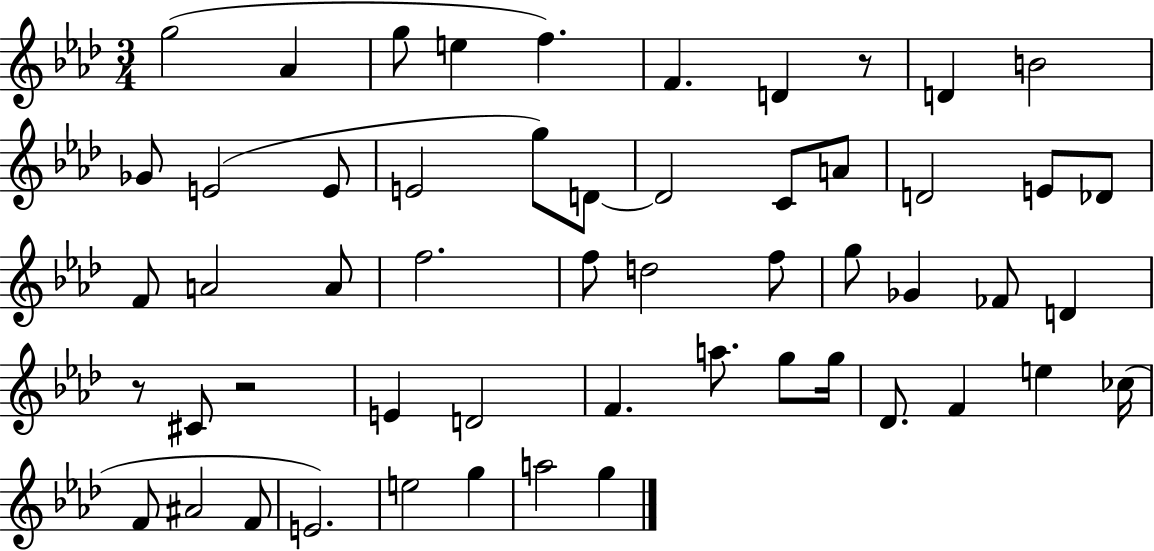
{
  \clef treble
  \numericTimeSignature
  \time 3/4
  \key aes \major
  g''2( aes'4 | g''8 e''4 f''4.) | f'4. d'4 r8 | d'4 b'2 | \break ges'8 e'2( e'8 | e'2 g''8) d'8~ | d'2 c'8 a'8 | d'2 e'8 des'8 | \break f'8 a'2 a'8 | f''2. | f''8 d''2 f''8 | g''8 ges'4 fes'8 d'4 | \break r8 cis'8 r2 | e'4 d'2 | f'4. a''8. g''8 g''16 | des'8. f'4 e''4 ces''16( | \break f'8 ais'2 f'8 | e'2.) | e''2 g''4 | a''2 g''4 | \break \bar "|."
}